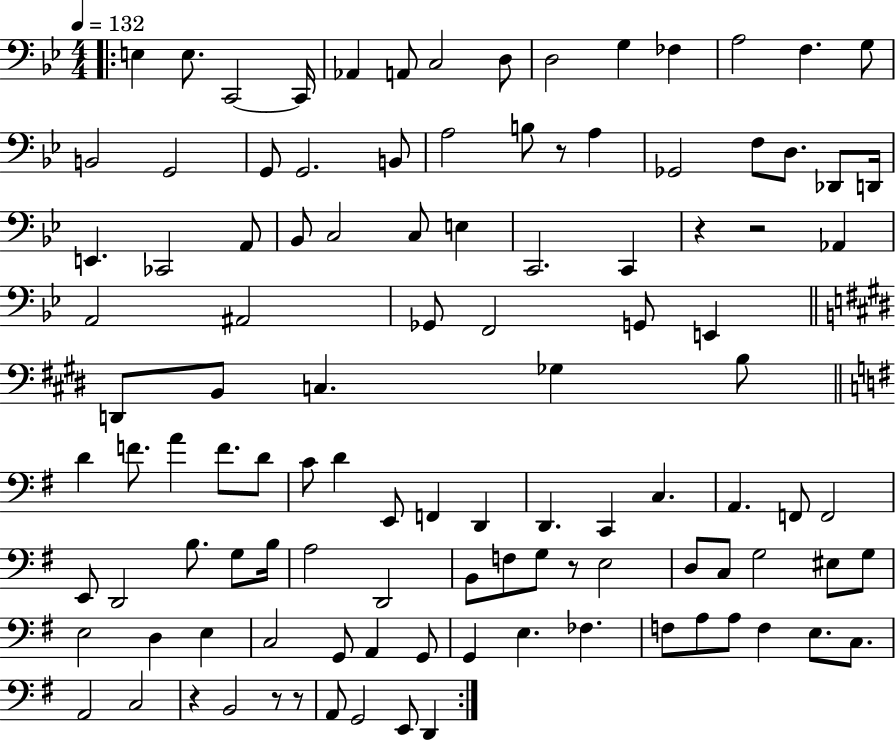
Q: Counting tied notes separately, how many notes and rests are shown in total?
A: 110